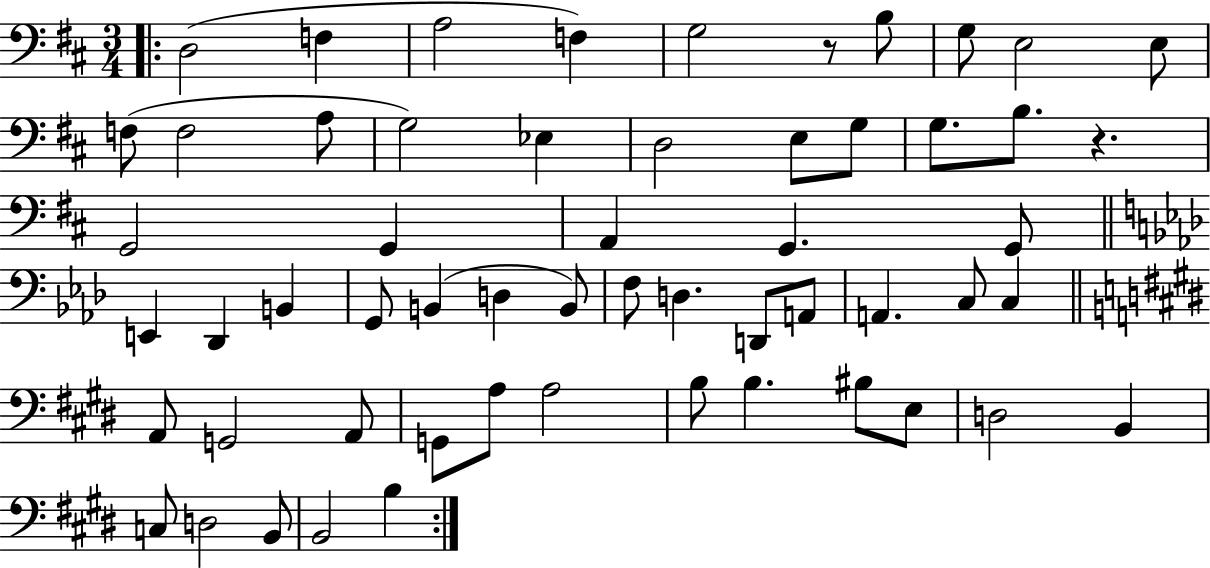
X:1
T:
M:3/4
L:1/8
K:D clef=bass
|: (D,4 =F,2 | A,4 =F,2) | G,4 z B, | G, E,4 E, |
(=F, =F,4 A, | G,4) _E,2 | D,4 E, G, | G,3/2 B,3/2 z3 |
G,,4 G,,2 | A,,2 G,,3 G,, ||
K:Ab clef=bass
=E,,2 D,,2 =B,,2 | G,, (=B,,2 =D,2 =B,,) | F, =D,3 =D,, =A,, | =A,,3 C, C,2 ||
K:E clef=bass
A,, =G,,4 A,, | =G,, A, A,4 | B, B,3 ^B, E, | =D,4 B,,2 |
=C, =D,4 B,, | B,,4 B,2 :|